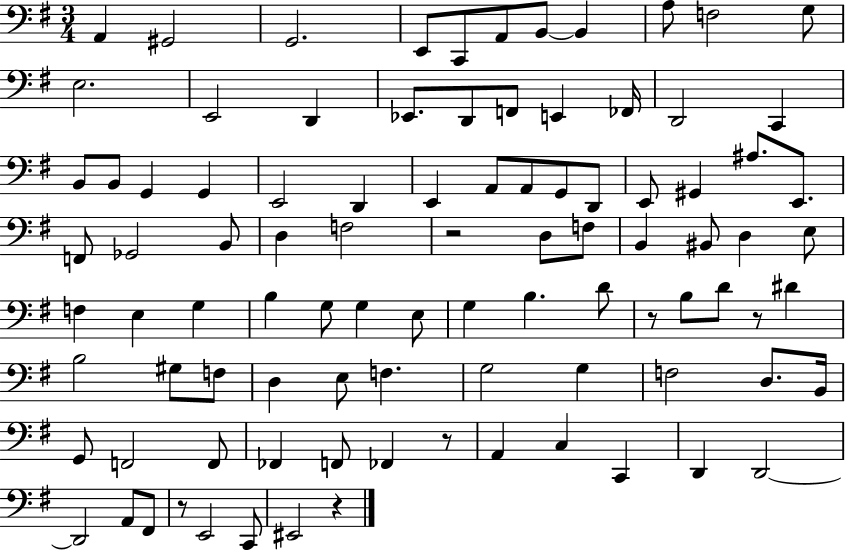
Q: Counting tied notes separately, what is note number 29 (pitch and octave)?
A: A2